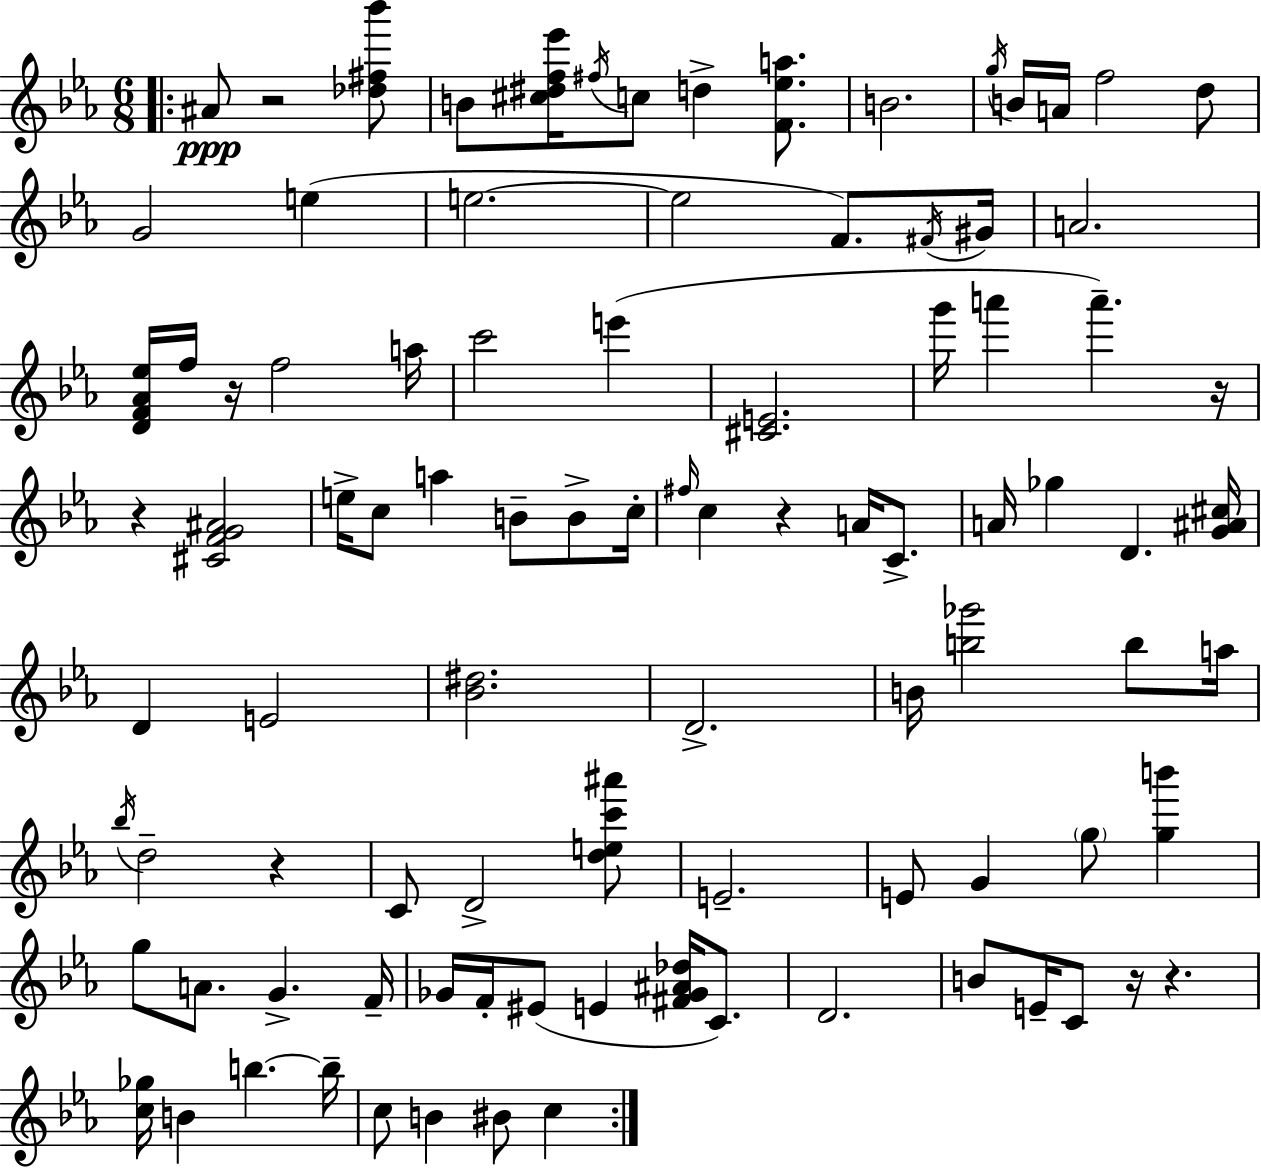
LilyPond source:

{
  \clef treble
  \numericTimeSignature
  \time 6/8
  \key c \minor
  \repeat volta 2 { \bar ".|:" ais'8\ppp r2 <des'' fis'' bes'''>8 | b'8 <cis'' dis'' f'' ees'''>16 \acciaccatura { fis''16 } c''8 d''4-> <f' ees'' a''>8. | b'2. | \acciaccatura { g''16 } b'16 a'16 f''2 d''8 | \break g'2 e''4( | e''2.~ | e''2 f'8.) \acciaccatura { fis'16 } gis'16 | a'2. | \break <d' f' aes' ees''>16 f''16 r16 f''2 a''16 | c'''2 e'''4( | <cis' e'>2. | g'''16 a'''4 a'''4.--) r16 | \break r4 <cis' f' g' ais'>2 | e''16-> c''8 a''4 b'8-- b'8-> c''16-. | \grace { fis''16 } c''4 r4 a'16 c'8.-> | a'16 ges''4 d'4. <g' ais' cis''>16 | \break d'4 e'2 | <bes' dis''>2. | d'2.-> | b'16 <b'' ges'''>2 b''8 a''16 | \break \acciaccatura { bes''16 } d''2-- r4 | c'8 d'2-> <d'' e'' c''' ais'''>8 | e'2.-- | e'8 g'4 \parenthesize g''8 <g'' b'''>4 | \break g''8 a'8. g'4.-> f'16-- | ges'16 f'16-. eis'8( e'4 <fis' ges' ais' des''>16 c'8.) | d'2. | b'8 e'16-- c'8 r16 r4. | \break <c'' ges''>16 b'4 b''4.~ b''16-- | c''8 b'4 bis'8 c''4 | }
}